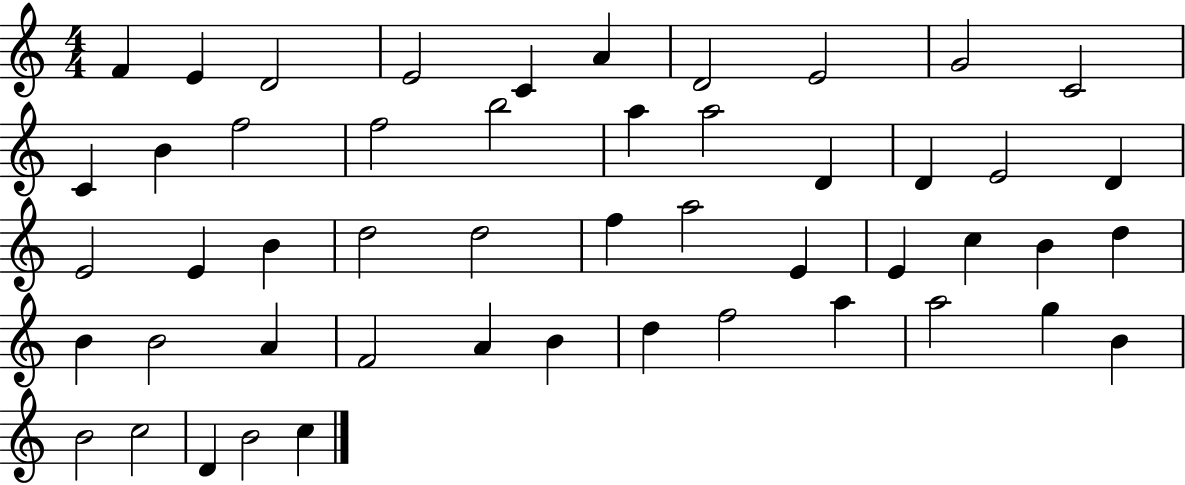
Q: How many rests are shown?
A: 0